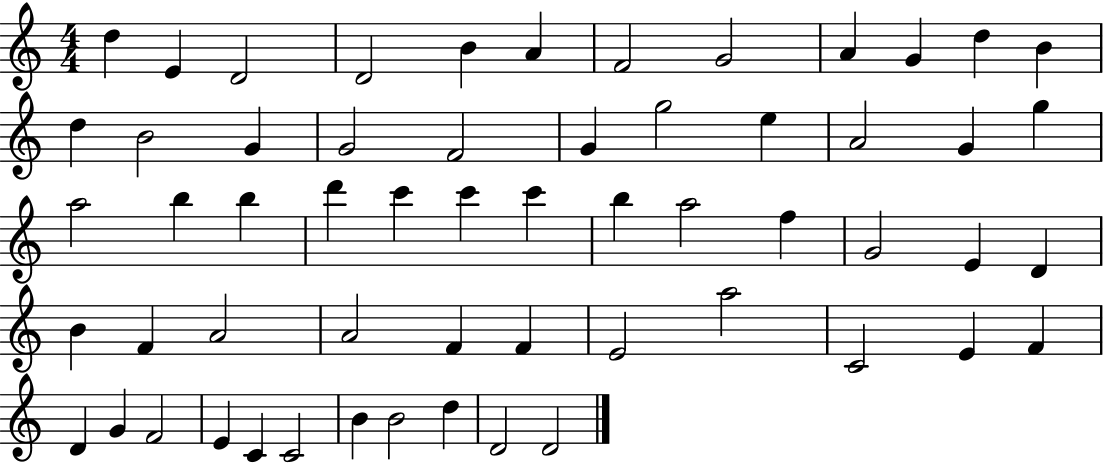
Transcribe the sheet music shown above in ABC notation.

X:1
T:
M:4/4
L:1/8
K:C
d2 E2 D4 | D4 B2 A2 | F4 G4 | A2 G2 d2 B2 |
d2 B4 G2 | G4 F4 | G2 g4 e2 | A4 G2 g2 |
a4 b2 b2 | d'2 c'2 c'2 c'2 | b2 a4 f2 | G4 E2 D2 |
B2 F2 A4 | A4 F2 F2 | E4 a4 | C4 E2 F2 |
D2 G2 F4 | E2 C2 C4 | B2 B4 d2 | D4 D4 |]